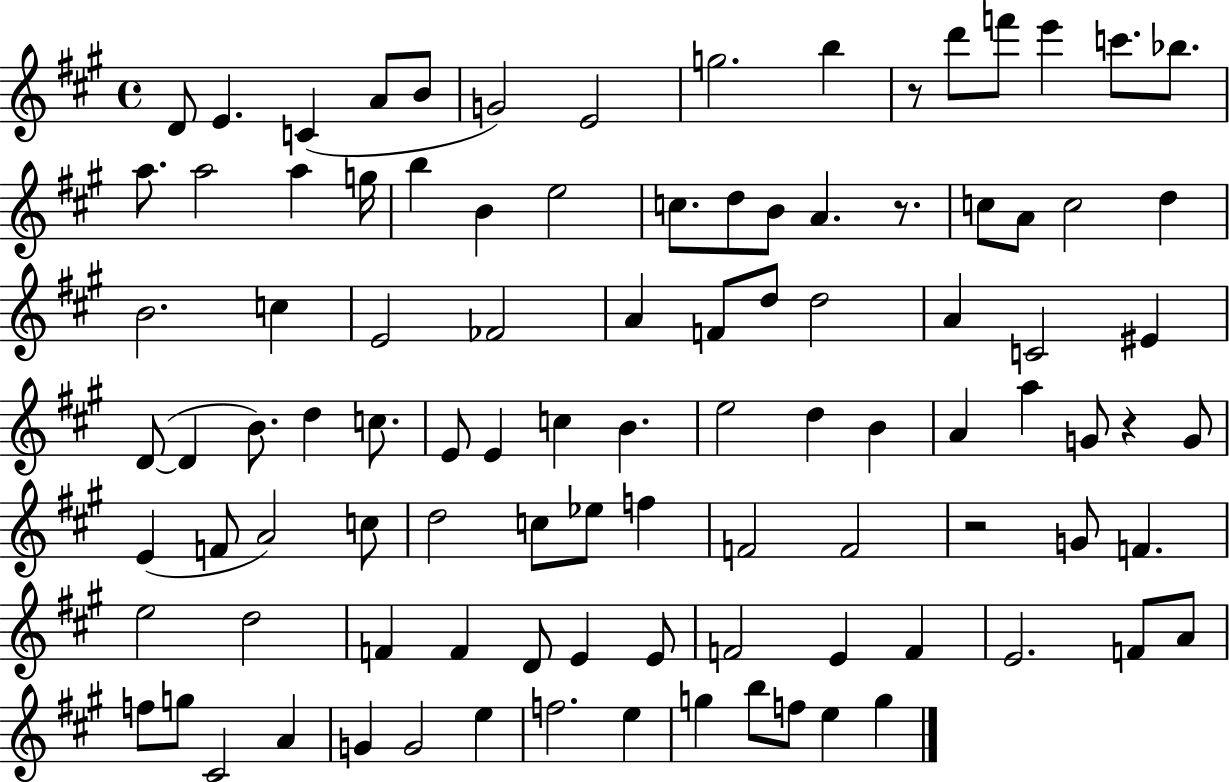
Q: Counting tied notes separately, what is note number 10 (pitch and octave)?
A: D6